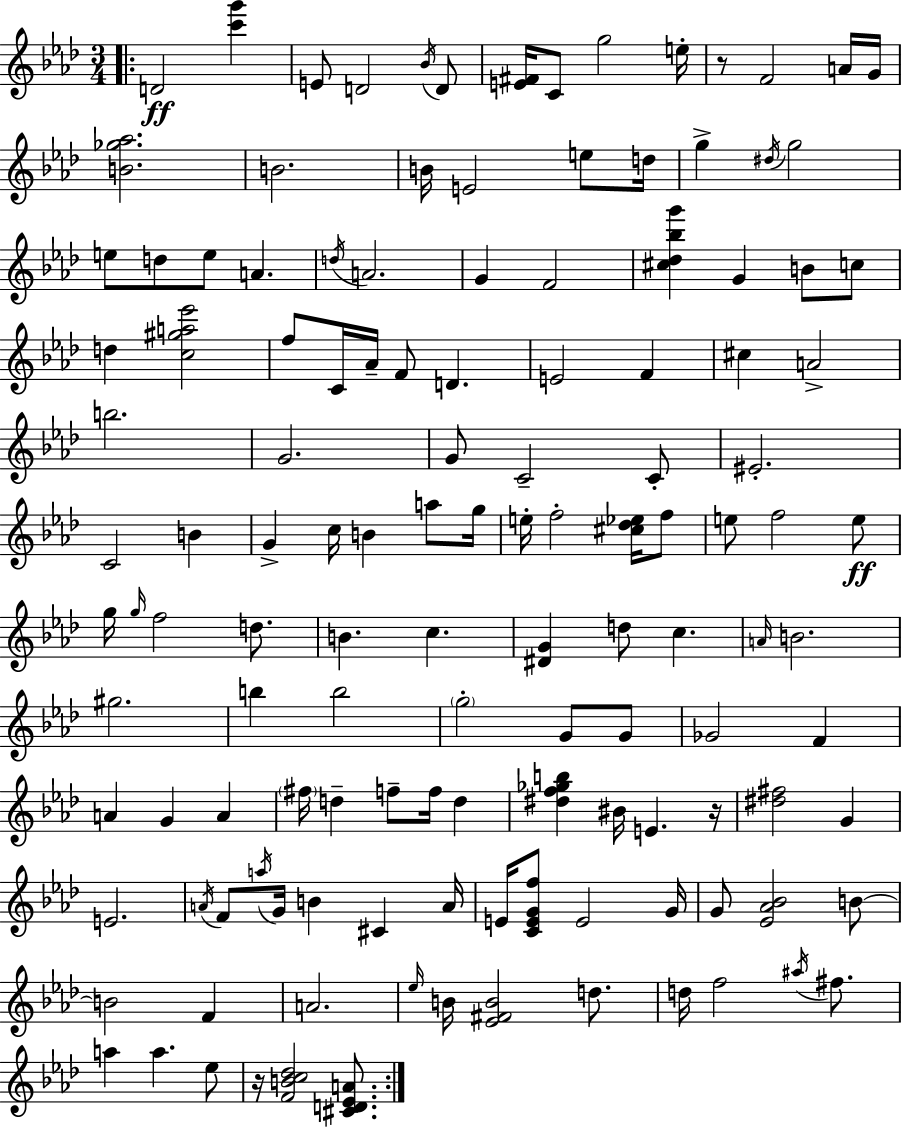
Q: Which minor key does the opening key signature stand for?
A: F minor